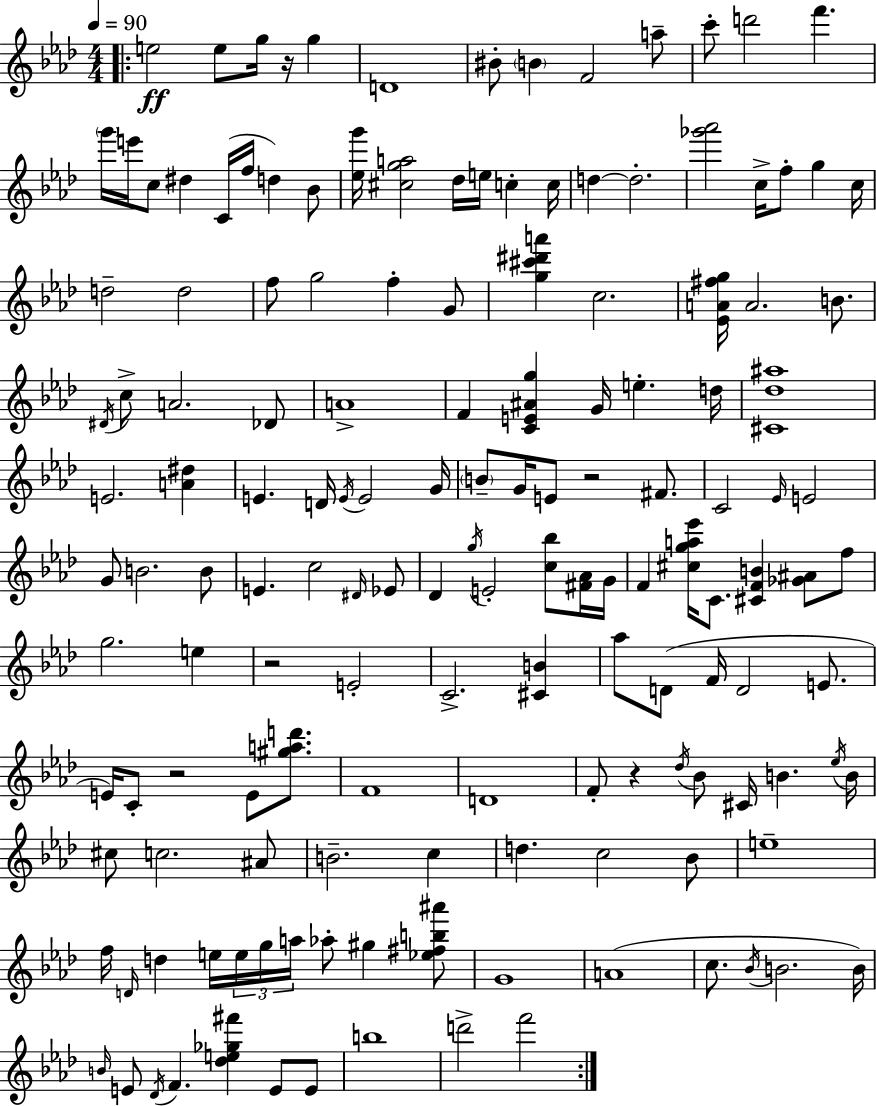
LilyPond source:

{
  \clef treble
  \numericTimeSignature
  \time 4/4
  \key f \minor
  \tempo 4 = 90
  \repeat volta 2 { \bar ".|:" e''2\ff e''8 g''16 r16 g''4 | d'1 | bis'8-. \parenthesize b'4 f'2 a''8-- | c'''8-. d'''2 f'''4. | \break \parenthesize g'''16 e'''16 c''8 dis''4 c'16( f''16 d''4) bes'8 | <ees'' g'''>16 <cis'' g'' a''>2 des''16 e''16 c''4-. c''16 | d''4~ d''2.-. | <ges''' aes'''>2 c''16-> f''8-. g''4 c''16 | \break d''2-- d''2 | f''8 g''2 f''4-. g'8 | <g'' cis''' dis''' a'''>4 c''2. | <ees' a' fis'' g''>16 a'2. b'8. | \break \acciaccatura { dis'16 } c''8-> a'2. des'8 | a'1-> | f'4 <c' e' ais' g''>4 g'16 e''4.-. d''16 | <cis' des'' ais''>1 | \break e'2. <a' dis''>4 | e'4. d'16 \acciaccatura { e'16 } e'2 g'16 | \parenthesize b'8-- g'16 e'8 r2 fis'8. | c'2 \grace { ees'16 } e'2 | \break g'8 b'2. b'8 | e'4. c''2 \grace { dis'16 } ees'8 | des'4 \acciaccatura { g''16 } e'2-. <c'' bes''>8 <fis' aes'>16 g'16 | f'4 <cis'' g'' a'' ees'''>16 c'8. <cis' f' b'>4 <ges' ais'>8 f''8 | \break g''2. e''4 | r2 e'2-. | c'2.-> <cis' b'>4 | aes''8 d'8( f'16 d'2 e'8. | \break e'16) c'8-. r2 e'8 <gis'' a'' d'''>8. | f'1 | d'1 | f'8-. r4 \acciaccatura { des''16 } bes'8 cis'16 b'4. \acciaccatura { ees''16 } b'16 | \break cis''8 c''2. ais'8 | b'2.-- c''4 | d''4. c''2 bes'8 | e''1-- | \break f''16 \grace { d'16 } d''4 e''16 \tuplet 3/2 { e''16 g''16 a''16 } aes''8-. gis''4 <ees'' fis'' b'' ais'''>8 | g'1 | a'1( | c''8. \acciaccatura { bes'16 } b'2. b'16) | \break \grace { b'16 } e'8 \acciaccatura { des'16 } f'4. <des'' e'' ges'' fis'''>4 e'8 e'8 | b''1 | d'''2-> f'''2 | }
}